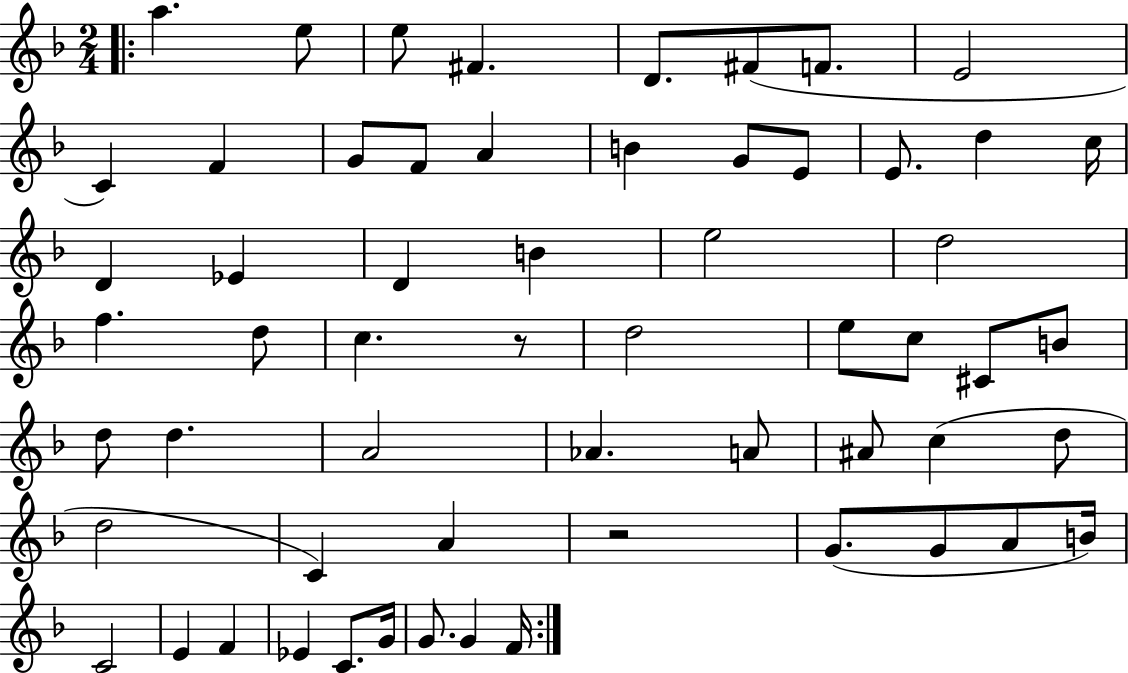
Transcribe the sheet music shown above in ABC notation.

X:1
T:
M:2/4
L:1/8
K:F
|: a3 e | e ^F3 | D3/2 (^F =F3/2 | E4 |
C2) F2 | G F A2 | =B2 G E | E3/2 d2 c/2 |
D2 _E2 | D2 =B2 | e4 | d4 |
f3 d | c3 z | d4 | e c ^C =B |
d d3 | A4 | _A3 =A | ^A (c2 d |
d4 | C2) A2 | z4 | (G3/2 G A =B/2) |
C4 | E2 F2 | _E2 C3/2 G/2 | G3/2 G2 F/2 :|